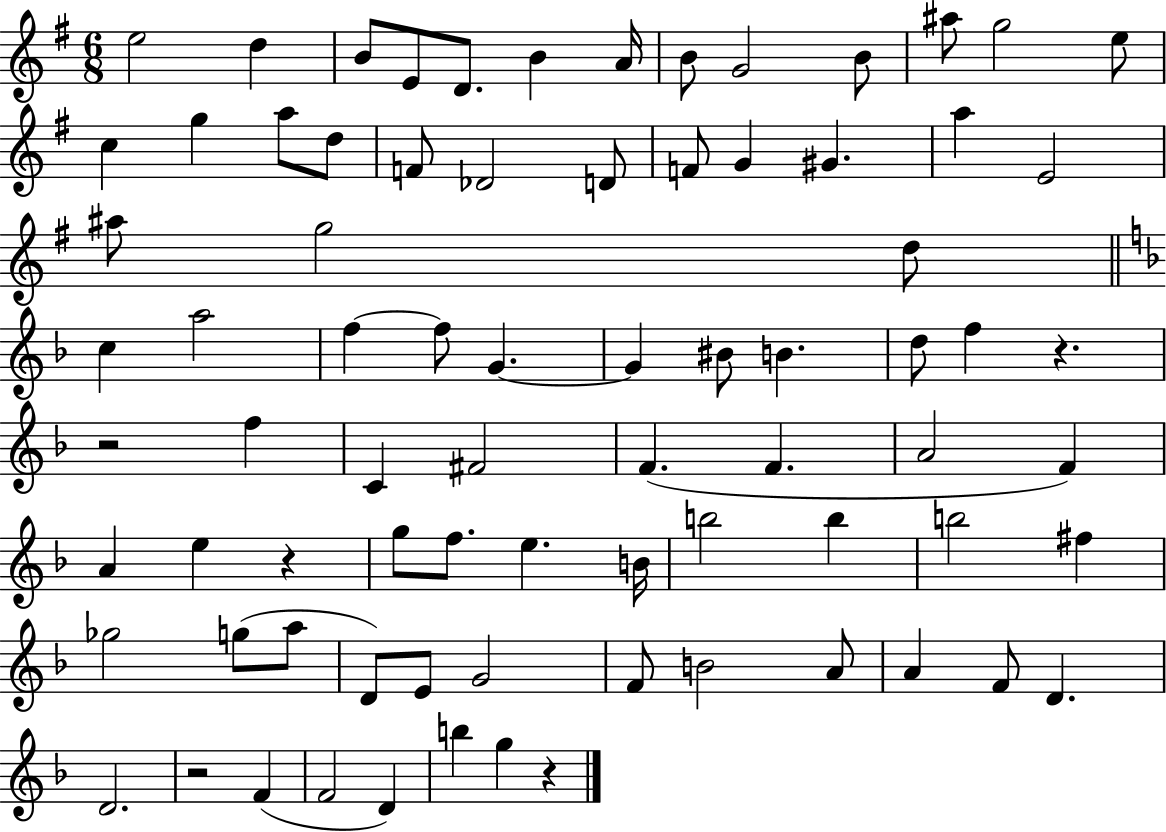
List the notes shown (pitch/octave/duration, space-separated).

E5/h D5/q B4/e E4/e D4/e. B4/q A4/s B4/e G4/h B4/e A#5/e G5/h E5/e C5/q G5/q A5/e D5/e F4/e Db4/h D4/e F4/e G4/q G#4/q. A5/q E4/h A#5/e G5/h D5/e C5/q A5/h F5/q F5/e G4/q. G4/q B#4/e B4/q. D5/e F5/q R/q. R/h F5/q C4/q F#4/h F4/q. F4/q. A4/h F4/q A4/q E5/q R/q G5/e F5/e. E5/q. B4/s B5/h B5/q B5/h F#5/q Gb5/h G5/e A5/e D4/e E4/e G4/h F4/e B4/h A4/e A4/q F4/e D4/q. D4/h. R/h F4/q F4/h D4/q B5/q G5/q R/q